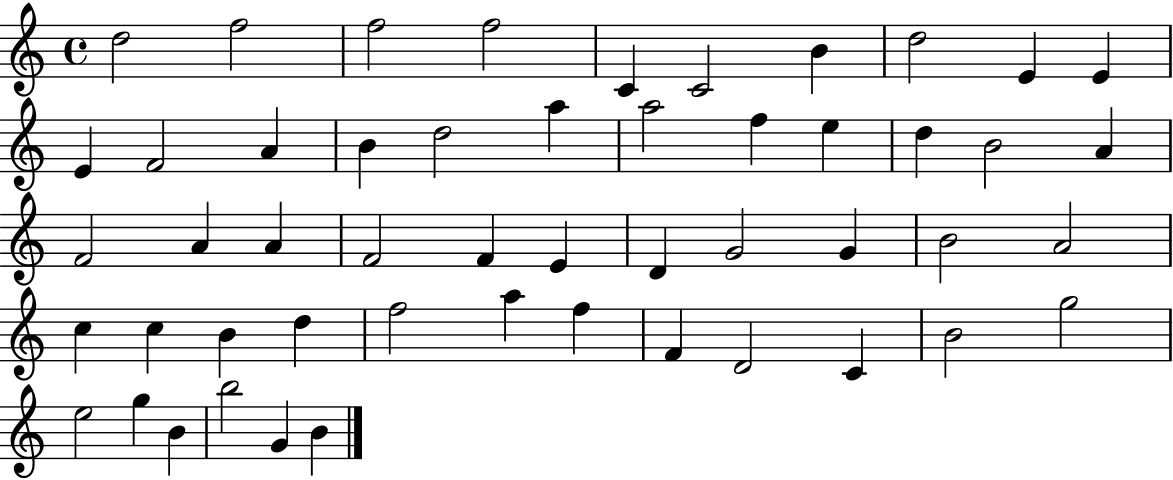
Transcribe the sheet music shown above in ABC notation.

X:1
T:
M:C
L:1/8
K:C
d4 f4 | f4 f4 | C2 C4 B2 | d4 E2 E2 |
E2 F4 A2 | B2 d4 a2 | a4 f2 e2 | d2 B4 A2 |
F4 A2 A2 | F4 F2 E2 | D2 G4 G2 | B4 A4 |
c2 c2 B2 d2 | f4 a2 f2 | F2 D4 C2 | B4 g4 |
e4 g2 B2 | b4 G2 B2 |]